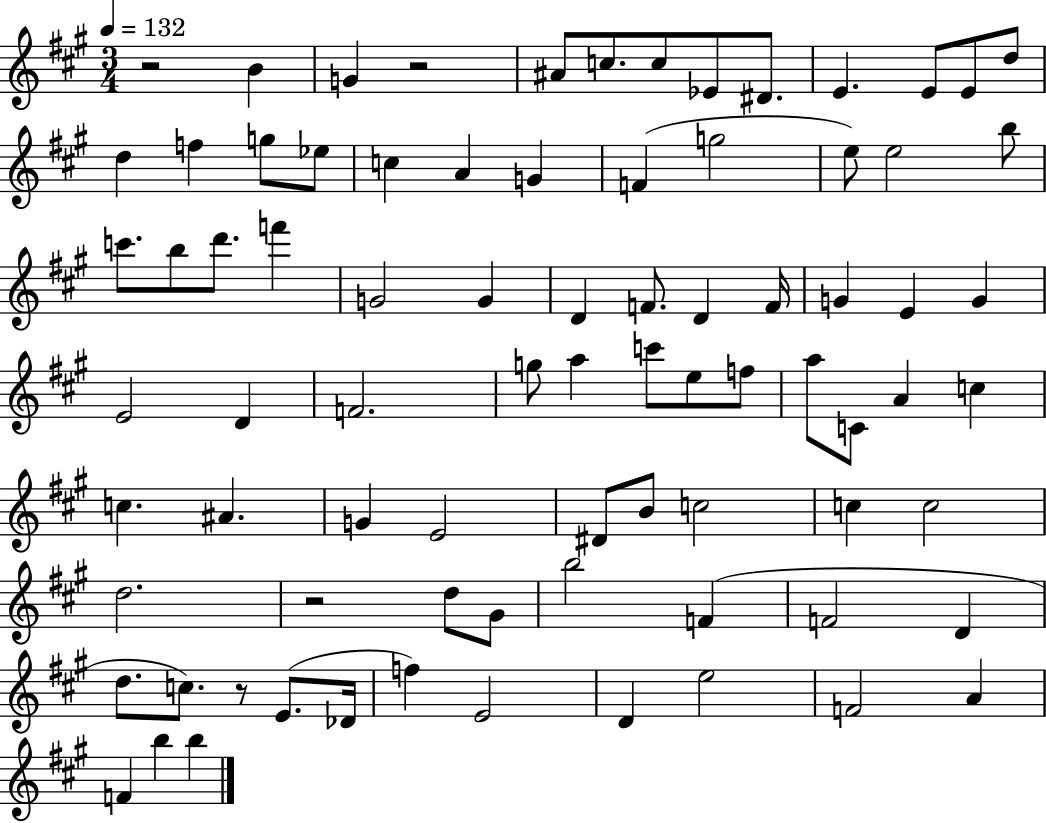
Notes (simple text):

R/h B4/q G4/q R/h A#4/e C5/e. C5/e Eb4/e D#4/e. E4/q. E4/e E4/e D5/e D5/q F5/q G5/e Eb5/e C5/q A4/q G4/q F4/q G5/h E5/e E5/h B5/e C6/e. B5/e D6/e. F6/q G4/h G4/q D4/q F4/e. D4/q F4/s G4/q E4/q G4/q E4/h D4/q F4/h. G5/e A5/q C6/e E5/e F5/e A5/e C4/e A4/q C5/q C5/q. A#4/q. G4/q E4/h D#4/e B4/e C5/h C5/q C5/h D5/h. R/h D5/e G#4/e B5/h F4/q F4/h D4/q D5/e. C5/e. R/e E4/e. Db4/s F5/q E4/h D4/q E5/h F4/h A4/q F4/q B5/q B5/q